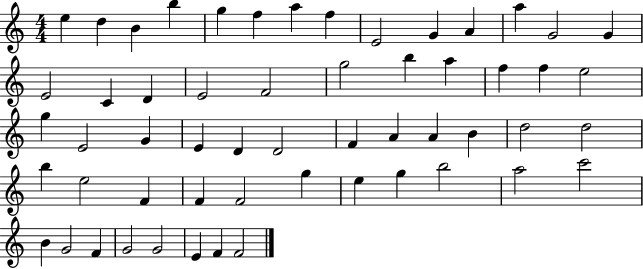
{
  \clef treble
  \numericTimeSignature
  \time 4/4
  \key c \major
  e''4 d''4 b'4 b''4 | g''4 f''4 a''4 f''4 | e'2 g'4 a'4 | a''4 g'2 g'4 | \break e'2 c'4 d'4 | e'2 f'2 | g''2 b''4 a''4 | f''4 f''4 e''2 | \break g''4 e'2 g'4 | e'4 d'4 d'2 | f'4 a'4 a'4 b'4 | d''2 d''2 | \break b''4 e''2 f'4 | f'4 f'2 g''4 | e''4 g''4 b''2 | a''2 c'''2 | \break b'4 g'2 f'4 | g'2 g'2 | e'4 f'4 f'2 | \bar "|."
}